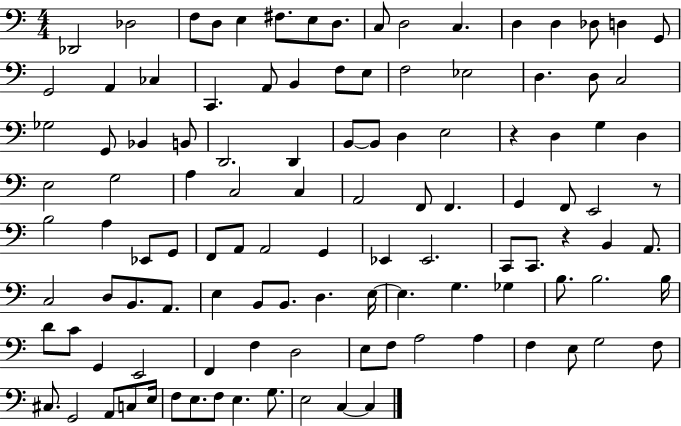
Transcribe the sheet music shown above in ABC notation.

X:1
T:
M:4/4
L:1/8
K:C clef=bass
_D,,4 _D,4 | F, D, E,2 ^F,3/2 E, D,3/2 | C, D,4 C,3 | D,2 D,2 _D, =D,2 G,, |
G,,4 A,,2 _C,2 | C,,3 A,, B,,2 F, E, | F,4 _E,4 | D,3 D, C,4 |
_G,4 =G,, _B,,2 =B,, | D,,6 D,,2 | B,,- B,, D,2 E,4 | z2 D,2 G,2 D,2 |
E,4 G,4 | A,2 C,4 C,2 | A,,4 F,, F,,3 | G,,2 F,, E,,4 z |
B,4 A,2 _E,, G,, | F,, A,, A,,4 G,,2 | _E,,2 _E,,6 | C,, C,,3/2 z2 B,,2 A,,3/2 |
C,4 D, B,,3/2 A,,3/2 | E,2 B,, B,,3/2 D,3 E,/2- | E,3 G,3 _G,2 | B,3/2 B,6 B,/2 |
D C G,,2 E,,4 | F,,2 F,2 D,4 | E, F, A,4 A,2 | F,2 E, G,4 F, |
^C,3/2 G,,4 A,, =C, E,/2 | F, E,3/2 F, E,3 G,3/2 | E,4 C,2- C,2 |]